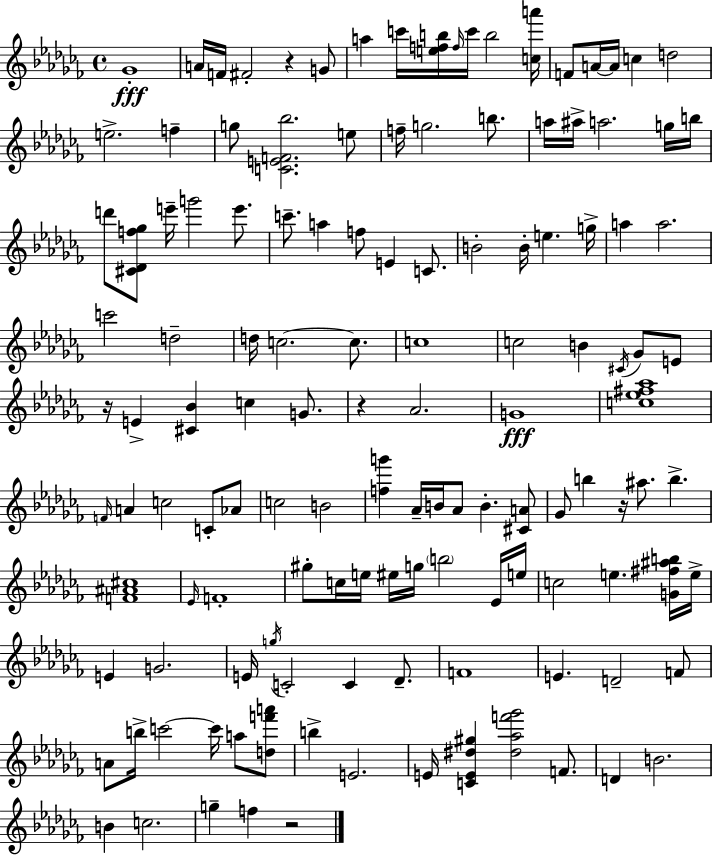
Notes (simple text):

Gb4/w A4/s F4/s F#4/h R/q G4/e A5/q C6/s [E5,F5,B5]/s {F5/s} C6/s B5/h [C5,A6]/s F4/e A4/s A4/s C5/q D5/h E5/h. F5/q G5/e [C4,E4,F4,Bb5]/h. E5/e F5/s G5/h. B5/e. A5/s A#5/s A5/h. G5/s B5/s D6/e [C#4,Db4,F5,Gb5]/e E6/s G6/h E6/e. C6/e. A5/q F5/e E4/q C4/e. B4/h B4/s E5/q. G5/s A5/q A5/h. C6/h D5/h D5/s C5/h. C5/e. C5/w C5/h B4/q {C#4/s} Gb4/e E4/e R/s E4/q [C#4,Bb4]/q C5/q G4/e. R/q Ab4/h. G4/w [C5,Eb5,F#5,Ab5]/w {F4/s} A4/q C5/h C4/e Ab4/e C5/h B4/h [F5,G6]/q Ab4/s B4/s Ab4/e B4/q. [C#4,A4]/e Gb4/e B5/q R/s A#5/e. B5/q. [F4,A#4,C#5]/w {Eb4/s} F4/w G#5/e C5/s E5/s E#5/s G5/s B5/h Eb4/s E5/s C5/h E5/q. [G4,F#5,A#5,B5]/s E5/s E4/q G4/h. E4/s {G5/s} C4/h C4/q Db4/e. F4/w E4/q. D4/h F4/e A4/e B5/s C6/h C6/s A5/e [D5,F6,A6]/e B5/q E4/h. E4/s [C4,E4,D#5,G#5]/q [D#5,Ab5,F6,Gb6]/h F4/e. D4/q B4/h. B4/q C5/h. G5/q F5/q R/h